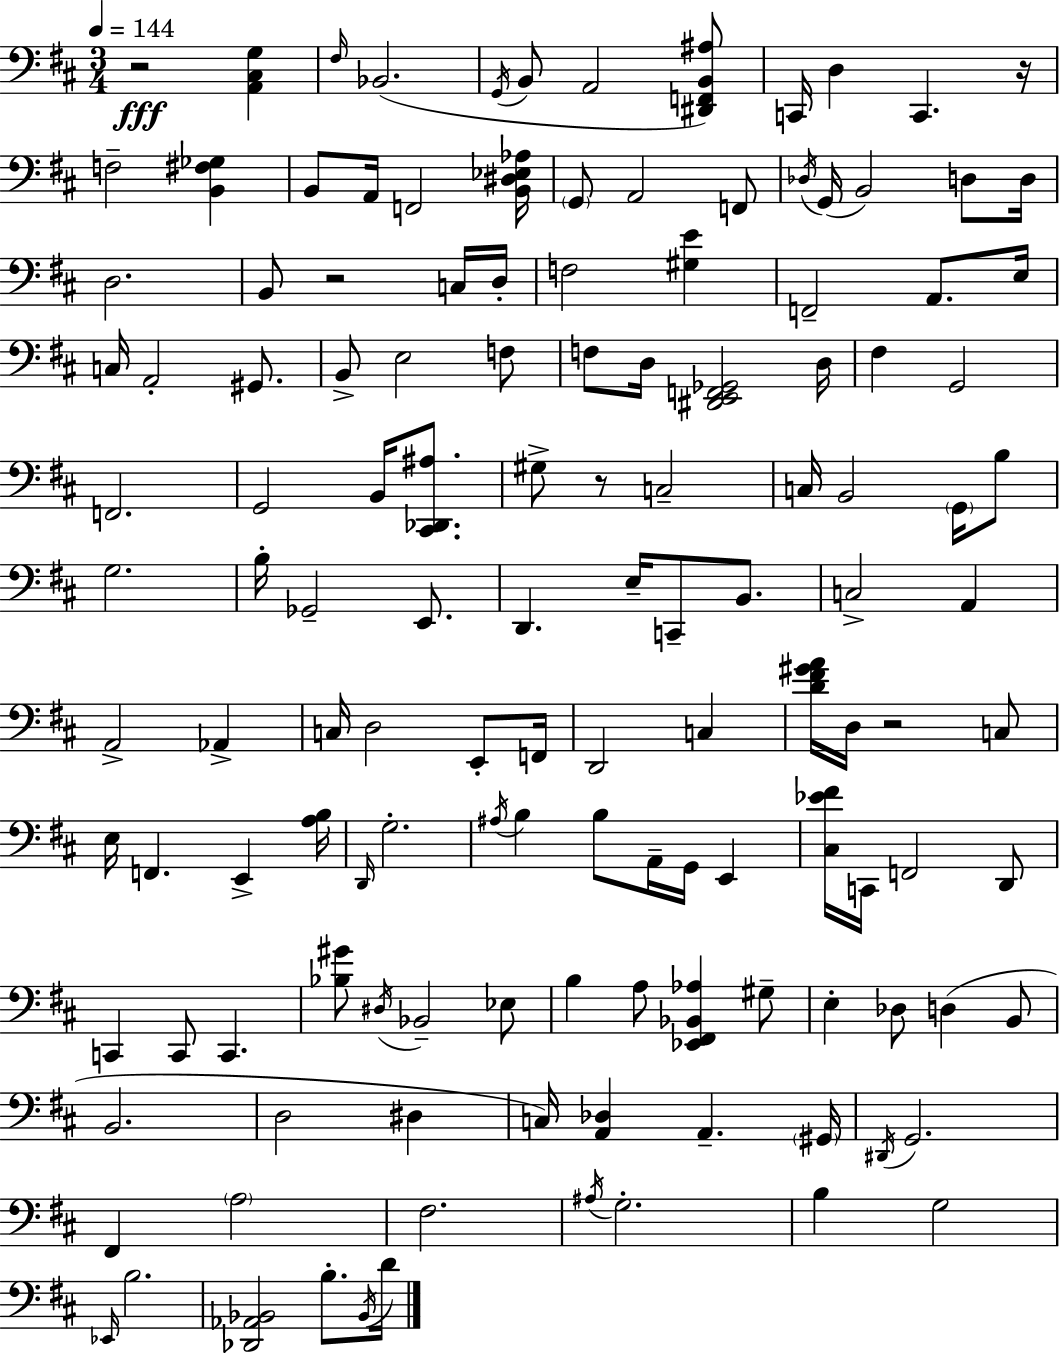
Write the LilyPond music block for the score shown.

{
  \clef bass
  \numericTimeSignature
  \time 3/4
  \key d \major
  \tempo 4 = 144
  r2\fff <a, cis g>4 | \grace { fis16 } bes,2.( | \acciaccatura { g,16 } b,8 a,2 <dis, f, b, ais>8) | c,16 d4 c,4. r16 | \break f2-- <b, fis ges>4 | b,8 a,16 f,2 <b, dis ees aes>16 | \parenthesize g,8 a,2 f,8 | \acciaccatura { des16 }( g,16 b,2) d8 d16 | \break d2. | b,8 r2 c16 d16-. | f2 <gis e'>4 | f,2-- a,8. e16 | \break c16 a,2-. gis,8. | b,8-> e2 f8 | f8 d16 <dis, e, f, ges,>2 d16 | fis4 g,2 | \break f,2. | g,2 b,16 <cis, des, ais>8. | gis8-> r8 c2-- | c16 b,2 \parenthesize g,16 b8 | \break g2. | b16-. ges,2-- e,8. | d,4. e16-- c,8-- b,8. | c2-> a,4 | \break a,2-> aes,4-> | c16 d2 e,8-. f,16 | d,2 c4 | <d' fis' gis' a'>16 d16 r2 c8 | \break e16 f,4. e,4-> <a b>16 | \grace { d,16 } g2.-. | \acciaccatura { ais16 } b4 b8 a,16-- g,16 e,4 | <cis ees' fis'>16 c,16 f,2 d,8 | \break c,4 c,8 c,4. | <bes gis'>8 \acciaccatura { dis16 } bes,2-- ees8 | b4 a8 <ees, fis, bes, aes>4 gis8-- | e4-. des8 d4( b,8 | \break b,2. | d2 dis4 | c16) <a, des>4 a,4.-- \parenthesize gis,16 | \acciaccatura { dis,16 } g,2. | \break fis,4 \parenthesize a2 | fis2. | \acciaccatura { ais16 } g2.-. | b4 g2 | \break \grace { ees,16 } b2. | <des, aes, bes,>2 b8.-. \acciaccatura { bes,16 } d'16 | \bar "|."
}